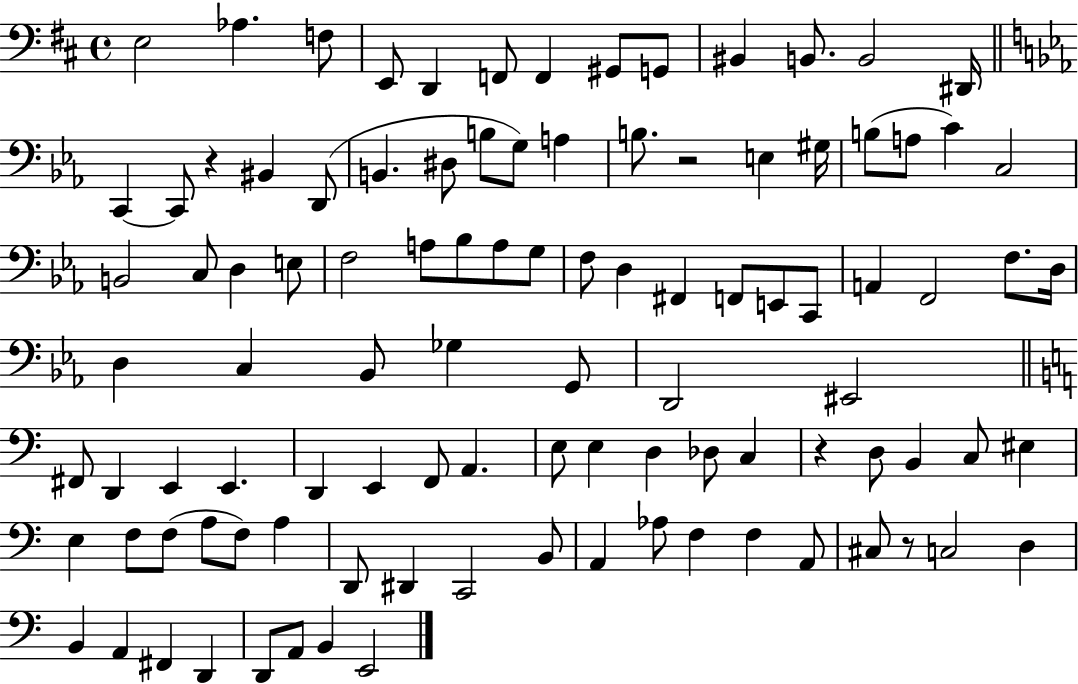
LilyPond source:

{
  \clef bass
  \time 4/4
  \defaultTimeSignature
  \key d \major
  e2 aes4. f8 | e,8 d,4 f,8 f,4 gis,8 g,8 | bis,4 b,8. b,2 dis,16 | \bar "||" \break \key ees \major c,4~ c,8 r4 bis,4 d,8( | b,4. dis8 b8 g8) a4 | b8. r2 e4 gis16 | b8( a8 c'4) c2 | \break b,2 c8 d4 e8 | f2 a8 bes8 a8 g8 | f8 d4 fis,4 f,8 e,8 c,8 | a,4 f,2 f8. d16 | \break d4 c4 bes,8 ges4 g,8 | d,2 eis,2 | \bar "||" \break \key c \major fis,8 d,4 e,4 e,4. | d,4 e,4 f,8 a,4. | e8 e4 d4 des8 c4 | r4 d8 b,4 c8 eis4 | \break e4 f8 f8( a8 f8) a4 | d,8 dis,4 c,2 b,8 | a,4 aes8 f4 f4 a,8 | cis8 r8 c2 d4 | \break b,4 a,4 fis,4 d,4 | d,8 a,8 b,4 e,2 | \bar "|."
}